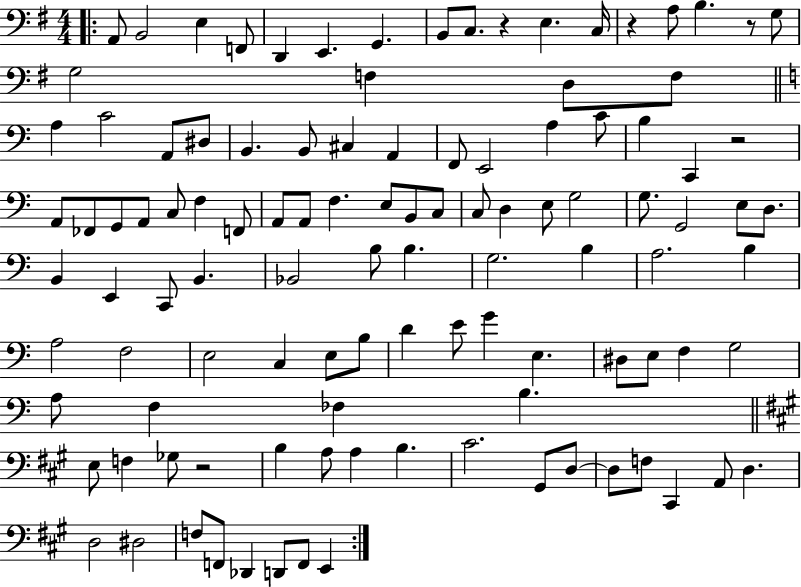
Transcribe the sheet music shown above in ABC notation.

X:1
T:
M:4/4
L:1/8
K:G clef=bass
|: A,, B,,4 E,2 =F,, | D,,2 E,,3 G,,3 | B,, C,3/2 z2 E,3 C,/2 | z2 A, B,3 z G, |
G,4 =F,2 D, =F, ||
K:C clef=bass
A,2 C4 A,, ^D, | B,,3 B,, ^C,2 A,,2 | F,, E,,4 A,2 C | B,2 C,,2 z4 |
A,, _F,, G,, A,, C, =F,2 =F,, | A,, A,, F,3 E, B,, C, | C, D,2 E, G,4 | G,3/2 G,,4 E, D,3/2 |
B,,2 E,,2 C,, B,,3 | _B,,4 =B, =B,3 | G,6 B,2 | A,6 B,2 |
A,4 F,4 | E,4 C,2 E, B, | D2 E G2 E,3 | ^D, E, F,2 G,4 |
A, F,2 _F,2 B,3 ||
K:A clef=bass
E, =F,2 _G, z4 | B,2 A, A,2 B,3 | C6 G,, D,- | D, =F, C,,2 A,, D,3 |
D,4 ^D,4 | =F, =F,, _D,,2 =D,, =F,, E,,2 :|